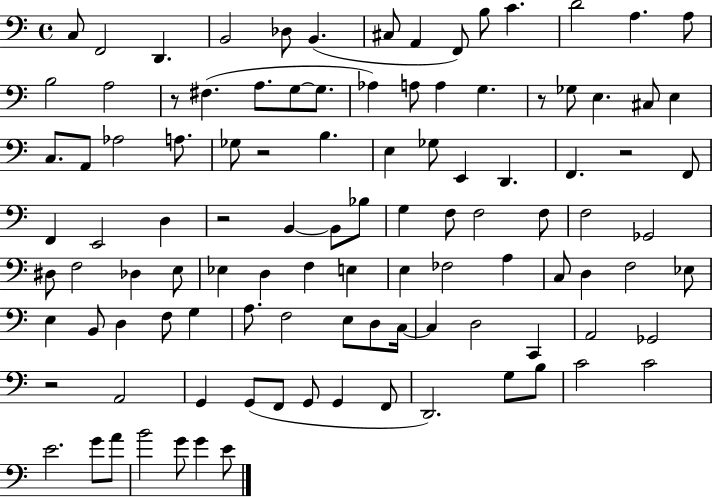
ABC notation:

X:1
T:
M:C
L:1/8
K:C clef=bass
C, F,,4 D,,3 | B,,4 _D, (B,,3 | ^C, A,,2 F,,) B, =C3 | D4 A,3 A, |
B,4 A,4 | z (^F,3 A,3/2 G,- G,3/2 | _A,2) =A, =A,2 G,3 | z _G, E,3 ^C, E,2 |
C,3/2 A,, _A,4 =A,3/2 | _G, z4 B,3 | E,2 _G, E,,2 D,,3 | F,,3 z4 F,, |
F,,2 E,,4 D,2 | z4 B,,2- B,, _B, | G,2 F, F,4 F, | F,4 _G,,4 |
^D, F,4 _D,2 E, | _E,2 D,2 F,2 =E,2 | E,2 _F,4 A,2 | C, D,2 F,4 _E, |
E,2 B,, D,2 F, G,2 | A,3/2 F,4 E, D, C,/2- | C,2 D,4 C,,2 | A,,4 _G,,4 |
z4 A,,4 | G,,2 (G,, F,, G,, G,,2 F,, | D,,6) G, B, | C4 C4 |
E6 G A | B4 G G2 E |]